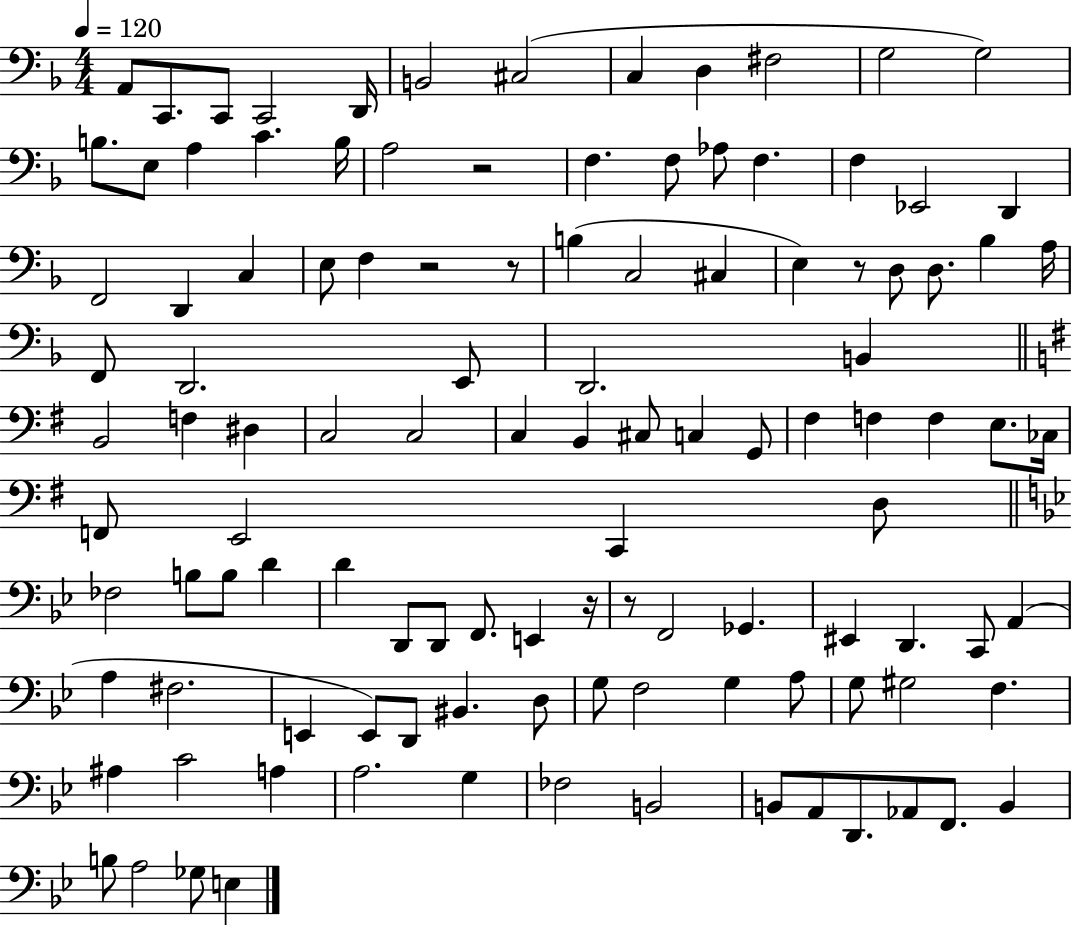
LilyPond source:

{
  \clef bass
  \numericTimeSignature
  \time 4/4
  \key f \major
  \tempo 4 = 120
  a,8 c,8. c,8 c,2 d,16 | b,2 cis2( | c4 d4 fis2 | g2 g2) | \break b8. e8 a4 c'4. b16 | a2 r2 | f4. f8 aes8 f4. | f4 ees,2 d,4 | \break f,2 d,4 c4 | e8 f4 r2 r8 | b4( c2 cis4 | e4) r8 d8 d8. bes4 a16 | \break f,8 d,2. e,8 | d,2. b,4 | \bar "||" \break \key g \major b,2 f4 dis4 | c2 c2 | c4 b,4 cis8 c4 g,8 | fis4 f4 f4 e8. ces16 | \break f,8 e,2 c,4 d8 | \bar "||" \break \key g \minor fes2 b8 b8 d'4 | d'4 d,8 d,8 f,8. e,4 r16 | r8 f,2 ges,4. | eis,4 d,4. c,8 a,4( | \break a4 fis2. | e,4 e,8) d,8 bis,4. d8 | g8 f2 g4 a8 | g8 gis2 f4. | \break ais4 c'2 a4 | a2. g4 | fes2 b,2 | b,8 a,8 d,8. aes,8 f,8. b,4 | \break b8 a2 ges8 e4 | \bar "|."
}